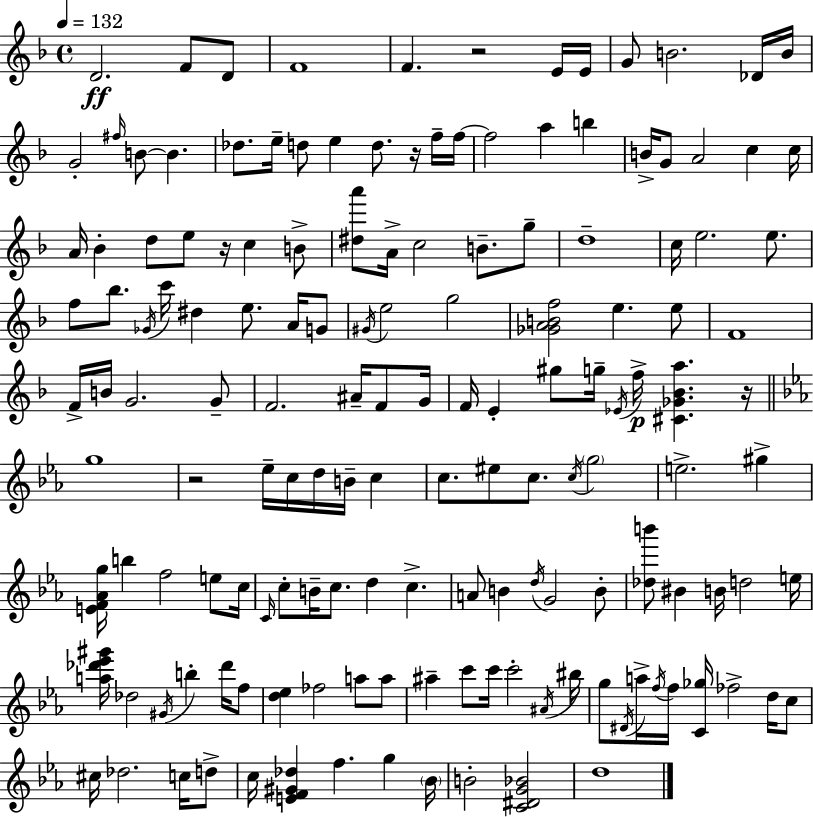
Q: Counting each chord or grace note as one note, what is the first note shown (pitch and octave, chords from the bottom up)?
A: D4